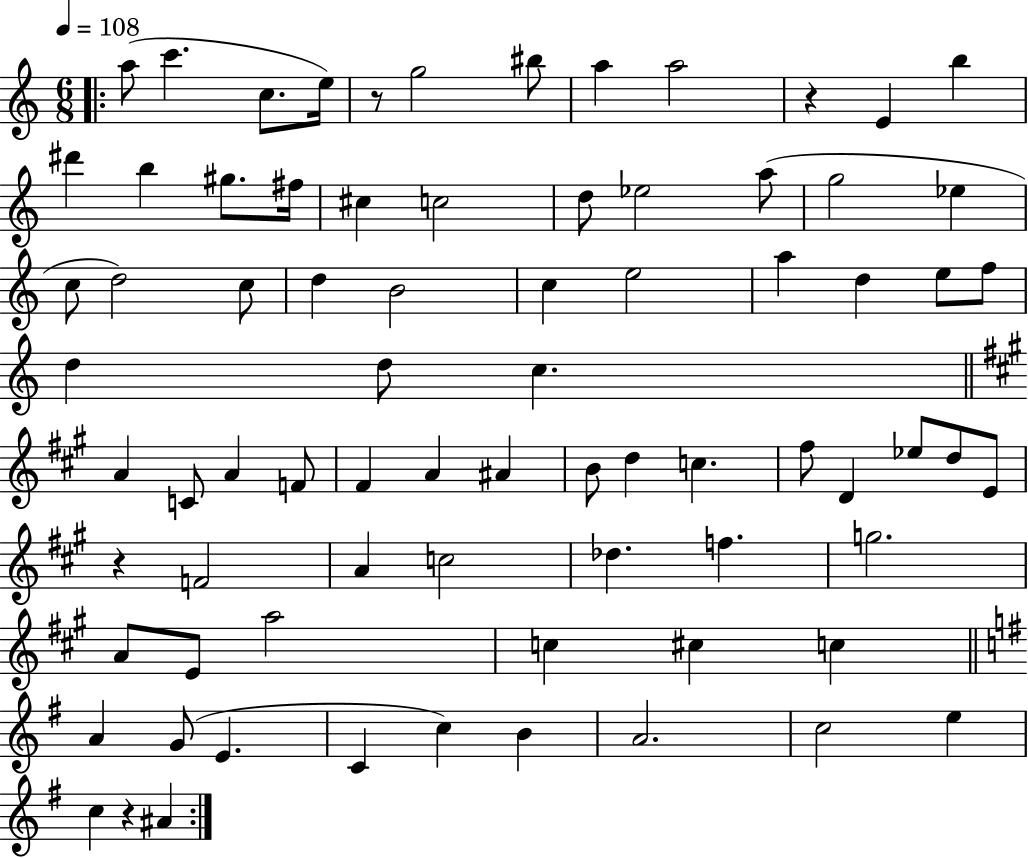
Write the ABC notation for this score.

X:1
T:
M:6/8
L:1/8
Q:1/4=108
K:C
|: (a c'3 c3/2 e/2) | z g4 ^b | a2 a4 | z2 E2 b2 |
^d'2 b2 ^g3/2 ^f/2 | ^c2 =c4 | d _e4 (a | g4 _e2 |
c d4) c | d2 B4 | c2 e4 | a2 d2 e f |
d2 d c3 ||
K:A
A2 =C A2 =F | F2 A2 ^A2 | B d2 =c3 | f D2 _e d =E |
z2 =F4 | A2 =c4 | _d3 =f3 | =g6 |
A E a4 | =c2 ^c2 =c2 ||
K:G
A2 (G E3 | C2 c2) B2 | A6 | c4 e2 |
c2 z2 ^A2 :|